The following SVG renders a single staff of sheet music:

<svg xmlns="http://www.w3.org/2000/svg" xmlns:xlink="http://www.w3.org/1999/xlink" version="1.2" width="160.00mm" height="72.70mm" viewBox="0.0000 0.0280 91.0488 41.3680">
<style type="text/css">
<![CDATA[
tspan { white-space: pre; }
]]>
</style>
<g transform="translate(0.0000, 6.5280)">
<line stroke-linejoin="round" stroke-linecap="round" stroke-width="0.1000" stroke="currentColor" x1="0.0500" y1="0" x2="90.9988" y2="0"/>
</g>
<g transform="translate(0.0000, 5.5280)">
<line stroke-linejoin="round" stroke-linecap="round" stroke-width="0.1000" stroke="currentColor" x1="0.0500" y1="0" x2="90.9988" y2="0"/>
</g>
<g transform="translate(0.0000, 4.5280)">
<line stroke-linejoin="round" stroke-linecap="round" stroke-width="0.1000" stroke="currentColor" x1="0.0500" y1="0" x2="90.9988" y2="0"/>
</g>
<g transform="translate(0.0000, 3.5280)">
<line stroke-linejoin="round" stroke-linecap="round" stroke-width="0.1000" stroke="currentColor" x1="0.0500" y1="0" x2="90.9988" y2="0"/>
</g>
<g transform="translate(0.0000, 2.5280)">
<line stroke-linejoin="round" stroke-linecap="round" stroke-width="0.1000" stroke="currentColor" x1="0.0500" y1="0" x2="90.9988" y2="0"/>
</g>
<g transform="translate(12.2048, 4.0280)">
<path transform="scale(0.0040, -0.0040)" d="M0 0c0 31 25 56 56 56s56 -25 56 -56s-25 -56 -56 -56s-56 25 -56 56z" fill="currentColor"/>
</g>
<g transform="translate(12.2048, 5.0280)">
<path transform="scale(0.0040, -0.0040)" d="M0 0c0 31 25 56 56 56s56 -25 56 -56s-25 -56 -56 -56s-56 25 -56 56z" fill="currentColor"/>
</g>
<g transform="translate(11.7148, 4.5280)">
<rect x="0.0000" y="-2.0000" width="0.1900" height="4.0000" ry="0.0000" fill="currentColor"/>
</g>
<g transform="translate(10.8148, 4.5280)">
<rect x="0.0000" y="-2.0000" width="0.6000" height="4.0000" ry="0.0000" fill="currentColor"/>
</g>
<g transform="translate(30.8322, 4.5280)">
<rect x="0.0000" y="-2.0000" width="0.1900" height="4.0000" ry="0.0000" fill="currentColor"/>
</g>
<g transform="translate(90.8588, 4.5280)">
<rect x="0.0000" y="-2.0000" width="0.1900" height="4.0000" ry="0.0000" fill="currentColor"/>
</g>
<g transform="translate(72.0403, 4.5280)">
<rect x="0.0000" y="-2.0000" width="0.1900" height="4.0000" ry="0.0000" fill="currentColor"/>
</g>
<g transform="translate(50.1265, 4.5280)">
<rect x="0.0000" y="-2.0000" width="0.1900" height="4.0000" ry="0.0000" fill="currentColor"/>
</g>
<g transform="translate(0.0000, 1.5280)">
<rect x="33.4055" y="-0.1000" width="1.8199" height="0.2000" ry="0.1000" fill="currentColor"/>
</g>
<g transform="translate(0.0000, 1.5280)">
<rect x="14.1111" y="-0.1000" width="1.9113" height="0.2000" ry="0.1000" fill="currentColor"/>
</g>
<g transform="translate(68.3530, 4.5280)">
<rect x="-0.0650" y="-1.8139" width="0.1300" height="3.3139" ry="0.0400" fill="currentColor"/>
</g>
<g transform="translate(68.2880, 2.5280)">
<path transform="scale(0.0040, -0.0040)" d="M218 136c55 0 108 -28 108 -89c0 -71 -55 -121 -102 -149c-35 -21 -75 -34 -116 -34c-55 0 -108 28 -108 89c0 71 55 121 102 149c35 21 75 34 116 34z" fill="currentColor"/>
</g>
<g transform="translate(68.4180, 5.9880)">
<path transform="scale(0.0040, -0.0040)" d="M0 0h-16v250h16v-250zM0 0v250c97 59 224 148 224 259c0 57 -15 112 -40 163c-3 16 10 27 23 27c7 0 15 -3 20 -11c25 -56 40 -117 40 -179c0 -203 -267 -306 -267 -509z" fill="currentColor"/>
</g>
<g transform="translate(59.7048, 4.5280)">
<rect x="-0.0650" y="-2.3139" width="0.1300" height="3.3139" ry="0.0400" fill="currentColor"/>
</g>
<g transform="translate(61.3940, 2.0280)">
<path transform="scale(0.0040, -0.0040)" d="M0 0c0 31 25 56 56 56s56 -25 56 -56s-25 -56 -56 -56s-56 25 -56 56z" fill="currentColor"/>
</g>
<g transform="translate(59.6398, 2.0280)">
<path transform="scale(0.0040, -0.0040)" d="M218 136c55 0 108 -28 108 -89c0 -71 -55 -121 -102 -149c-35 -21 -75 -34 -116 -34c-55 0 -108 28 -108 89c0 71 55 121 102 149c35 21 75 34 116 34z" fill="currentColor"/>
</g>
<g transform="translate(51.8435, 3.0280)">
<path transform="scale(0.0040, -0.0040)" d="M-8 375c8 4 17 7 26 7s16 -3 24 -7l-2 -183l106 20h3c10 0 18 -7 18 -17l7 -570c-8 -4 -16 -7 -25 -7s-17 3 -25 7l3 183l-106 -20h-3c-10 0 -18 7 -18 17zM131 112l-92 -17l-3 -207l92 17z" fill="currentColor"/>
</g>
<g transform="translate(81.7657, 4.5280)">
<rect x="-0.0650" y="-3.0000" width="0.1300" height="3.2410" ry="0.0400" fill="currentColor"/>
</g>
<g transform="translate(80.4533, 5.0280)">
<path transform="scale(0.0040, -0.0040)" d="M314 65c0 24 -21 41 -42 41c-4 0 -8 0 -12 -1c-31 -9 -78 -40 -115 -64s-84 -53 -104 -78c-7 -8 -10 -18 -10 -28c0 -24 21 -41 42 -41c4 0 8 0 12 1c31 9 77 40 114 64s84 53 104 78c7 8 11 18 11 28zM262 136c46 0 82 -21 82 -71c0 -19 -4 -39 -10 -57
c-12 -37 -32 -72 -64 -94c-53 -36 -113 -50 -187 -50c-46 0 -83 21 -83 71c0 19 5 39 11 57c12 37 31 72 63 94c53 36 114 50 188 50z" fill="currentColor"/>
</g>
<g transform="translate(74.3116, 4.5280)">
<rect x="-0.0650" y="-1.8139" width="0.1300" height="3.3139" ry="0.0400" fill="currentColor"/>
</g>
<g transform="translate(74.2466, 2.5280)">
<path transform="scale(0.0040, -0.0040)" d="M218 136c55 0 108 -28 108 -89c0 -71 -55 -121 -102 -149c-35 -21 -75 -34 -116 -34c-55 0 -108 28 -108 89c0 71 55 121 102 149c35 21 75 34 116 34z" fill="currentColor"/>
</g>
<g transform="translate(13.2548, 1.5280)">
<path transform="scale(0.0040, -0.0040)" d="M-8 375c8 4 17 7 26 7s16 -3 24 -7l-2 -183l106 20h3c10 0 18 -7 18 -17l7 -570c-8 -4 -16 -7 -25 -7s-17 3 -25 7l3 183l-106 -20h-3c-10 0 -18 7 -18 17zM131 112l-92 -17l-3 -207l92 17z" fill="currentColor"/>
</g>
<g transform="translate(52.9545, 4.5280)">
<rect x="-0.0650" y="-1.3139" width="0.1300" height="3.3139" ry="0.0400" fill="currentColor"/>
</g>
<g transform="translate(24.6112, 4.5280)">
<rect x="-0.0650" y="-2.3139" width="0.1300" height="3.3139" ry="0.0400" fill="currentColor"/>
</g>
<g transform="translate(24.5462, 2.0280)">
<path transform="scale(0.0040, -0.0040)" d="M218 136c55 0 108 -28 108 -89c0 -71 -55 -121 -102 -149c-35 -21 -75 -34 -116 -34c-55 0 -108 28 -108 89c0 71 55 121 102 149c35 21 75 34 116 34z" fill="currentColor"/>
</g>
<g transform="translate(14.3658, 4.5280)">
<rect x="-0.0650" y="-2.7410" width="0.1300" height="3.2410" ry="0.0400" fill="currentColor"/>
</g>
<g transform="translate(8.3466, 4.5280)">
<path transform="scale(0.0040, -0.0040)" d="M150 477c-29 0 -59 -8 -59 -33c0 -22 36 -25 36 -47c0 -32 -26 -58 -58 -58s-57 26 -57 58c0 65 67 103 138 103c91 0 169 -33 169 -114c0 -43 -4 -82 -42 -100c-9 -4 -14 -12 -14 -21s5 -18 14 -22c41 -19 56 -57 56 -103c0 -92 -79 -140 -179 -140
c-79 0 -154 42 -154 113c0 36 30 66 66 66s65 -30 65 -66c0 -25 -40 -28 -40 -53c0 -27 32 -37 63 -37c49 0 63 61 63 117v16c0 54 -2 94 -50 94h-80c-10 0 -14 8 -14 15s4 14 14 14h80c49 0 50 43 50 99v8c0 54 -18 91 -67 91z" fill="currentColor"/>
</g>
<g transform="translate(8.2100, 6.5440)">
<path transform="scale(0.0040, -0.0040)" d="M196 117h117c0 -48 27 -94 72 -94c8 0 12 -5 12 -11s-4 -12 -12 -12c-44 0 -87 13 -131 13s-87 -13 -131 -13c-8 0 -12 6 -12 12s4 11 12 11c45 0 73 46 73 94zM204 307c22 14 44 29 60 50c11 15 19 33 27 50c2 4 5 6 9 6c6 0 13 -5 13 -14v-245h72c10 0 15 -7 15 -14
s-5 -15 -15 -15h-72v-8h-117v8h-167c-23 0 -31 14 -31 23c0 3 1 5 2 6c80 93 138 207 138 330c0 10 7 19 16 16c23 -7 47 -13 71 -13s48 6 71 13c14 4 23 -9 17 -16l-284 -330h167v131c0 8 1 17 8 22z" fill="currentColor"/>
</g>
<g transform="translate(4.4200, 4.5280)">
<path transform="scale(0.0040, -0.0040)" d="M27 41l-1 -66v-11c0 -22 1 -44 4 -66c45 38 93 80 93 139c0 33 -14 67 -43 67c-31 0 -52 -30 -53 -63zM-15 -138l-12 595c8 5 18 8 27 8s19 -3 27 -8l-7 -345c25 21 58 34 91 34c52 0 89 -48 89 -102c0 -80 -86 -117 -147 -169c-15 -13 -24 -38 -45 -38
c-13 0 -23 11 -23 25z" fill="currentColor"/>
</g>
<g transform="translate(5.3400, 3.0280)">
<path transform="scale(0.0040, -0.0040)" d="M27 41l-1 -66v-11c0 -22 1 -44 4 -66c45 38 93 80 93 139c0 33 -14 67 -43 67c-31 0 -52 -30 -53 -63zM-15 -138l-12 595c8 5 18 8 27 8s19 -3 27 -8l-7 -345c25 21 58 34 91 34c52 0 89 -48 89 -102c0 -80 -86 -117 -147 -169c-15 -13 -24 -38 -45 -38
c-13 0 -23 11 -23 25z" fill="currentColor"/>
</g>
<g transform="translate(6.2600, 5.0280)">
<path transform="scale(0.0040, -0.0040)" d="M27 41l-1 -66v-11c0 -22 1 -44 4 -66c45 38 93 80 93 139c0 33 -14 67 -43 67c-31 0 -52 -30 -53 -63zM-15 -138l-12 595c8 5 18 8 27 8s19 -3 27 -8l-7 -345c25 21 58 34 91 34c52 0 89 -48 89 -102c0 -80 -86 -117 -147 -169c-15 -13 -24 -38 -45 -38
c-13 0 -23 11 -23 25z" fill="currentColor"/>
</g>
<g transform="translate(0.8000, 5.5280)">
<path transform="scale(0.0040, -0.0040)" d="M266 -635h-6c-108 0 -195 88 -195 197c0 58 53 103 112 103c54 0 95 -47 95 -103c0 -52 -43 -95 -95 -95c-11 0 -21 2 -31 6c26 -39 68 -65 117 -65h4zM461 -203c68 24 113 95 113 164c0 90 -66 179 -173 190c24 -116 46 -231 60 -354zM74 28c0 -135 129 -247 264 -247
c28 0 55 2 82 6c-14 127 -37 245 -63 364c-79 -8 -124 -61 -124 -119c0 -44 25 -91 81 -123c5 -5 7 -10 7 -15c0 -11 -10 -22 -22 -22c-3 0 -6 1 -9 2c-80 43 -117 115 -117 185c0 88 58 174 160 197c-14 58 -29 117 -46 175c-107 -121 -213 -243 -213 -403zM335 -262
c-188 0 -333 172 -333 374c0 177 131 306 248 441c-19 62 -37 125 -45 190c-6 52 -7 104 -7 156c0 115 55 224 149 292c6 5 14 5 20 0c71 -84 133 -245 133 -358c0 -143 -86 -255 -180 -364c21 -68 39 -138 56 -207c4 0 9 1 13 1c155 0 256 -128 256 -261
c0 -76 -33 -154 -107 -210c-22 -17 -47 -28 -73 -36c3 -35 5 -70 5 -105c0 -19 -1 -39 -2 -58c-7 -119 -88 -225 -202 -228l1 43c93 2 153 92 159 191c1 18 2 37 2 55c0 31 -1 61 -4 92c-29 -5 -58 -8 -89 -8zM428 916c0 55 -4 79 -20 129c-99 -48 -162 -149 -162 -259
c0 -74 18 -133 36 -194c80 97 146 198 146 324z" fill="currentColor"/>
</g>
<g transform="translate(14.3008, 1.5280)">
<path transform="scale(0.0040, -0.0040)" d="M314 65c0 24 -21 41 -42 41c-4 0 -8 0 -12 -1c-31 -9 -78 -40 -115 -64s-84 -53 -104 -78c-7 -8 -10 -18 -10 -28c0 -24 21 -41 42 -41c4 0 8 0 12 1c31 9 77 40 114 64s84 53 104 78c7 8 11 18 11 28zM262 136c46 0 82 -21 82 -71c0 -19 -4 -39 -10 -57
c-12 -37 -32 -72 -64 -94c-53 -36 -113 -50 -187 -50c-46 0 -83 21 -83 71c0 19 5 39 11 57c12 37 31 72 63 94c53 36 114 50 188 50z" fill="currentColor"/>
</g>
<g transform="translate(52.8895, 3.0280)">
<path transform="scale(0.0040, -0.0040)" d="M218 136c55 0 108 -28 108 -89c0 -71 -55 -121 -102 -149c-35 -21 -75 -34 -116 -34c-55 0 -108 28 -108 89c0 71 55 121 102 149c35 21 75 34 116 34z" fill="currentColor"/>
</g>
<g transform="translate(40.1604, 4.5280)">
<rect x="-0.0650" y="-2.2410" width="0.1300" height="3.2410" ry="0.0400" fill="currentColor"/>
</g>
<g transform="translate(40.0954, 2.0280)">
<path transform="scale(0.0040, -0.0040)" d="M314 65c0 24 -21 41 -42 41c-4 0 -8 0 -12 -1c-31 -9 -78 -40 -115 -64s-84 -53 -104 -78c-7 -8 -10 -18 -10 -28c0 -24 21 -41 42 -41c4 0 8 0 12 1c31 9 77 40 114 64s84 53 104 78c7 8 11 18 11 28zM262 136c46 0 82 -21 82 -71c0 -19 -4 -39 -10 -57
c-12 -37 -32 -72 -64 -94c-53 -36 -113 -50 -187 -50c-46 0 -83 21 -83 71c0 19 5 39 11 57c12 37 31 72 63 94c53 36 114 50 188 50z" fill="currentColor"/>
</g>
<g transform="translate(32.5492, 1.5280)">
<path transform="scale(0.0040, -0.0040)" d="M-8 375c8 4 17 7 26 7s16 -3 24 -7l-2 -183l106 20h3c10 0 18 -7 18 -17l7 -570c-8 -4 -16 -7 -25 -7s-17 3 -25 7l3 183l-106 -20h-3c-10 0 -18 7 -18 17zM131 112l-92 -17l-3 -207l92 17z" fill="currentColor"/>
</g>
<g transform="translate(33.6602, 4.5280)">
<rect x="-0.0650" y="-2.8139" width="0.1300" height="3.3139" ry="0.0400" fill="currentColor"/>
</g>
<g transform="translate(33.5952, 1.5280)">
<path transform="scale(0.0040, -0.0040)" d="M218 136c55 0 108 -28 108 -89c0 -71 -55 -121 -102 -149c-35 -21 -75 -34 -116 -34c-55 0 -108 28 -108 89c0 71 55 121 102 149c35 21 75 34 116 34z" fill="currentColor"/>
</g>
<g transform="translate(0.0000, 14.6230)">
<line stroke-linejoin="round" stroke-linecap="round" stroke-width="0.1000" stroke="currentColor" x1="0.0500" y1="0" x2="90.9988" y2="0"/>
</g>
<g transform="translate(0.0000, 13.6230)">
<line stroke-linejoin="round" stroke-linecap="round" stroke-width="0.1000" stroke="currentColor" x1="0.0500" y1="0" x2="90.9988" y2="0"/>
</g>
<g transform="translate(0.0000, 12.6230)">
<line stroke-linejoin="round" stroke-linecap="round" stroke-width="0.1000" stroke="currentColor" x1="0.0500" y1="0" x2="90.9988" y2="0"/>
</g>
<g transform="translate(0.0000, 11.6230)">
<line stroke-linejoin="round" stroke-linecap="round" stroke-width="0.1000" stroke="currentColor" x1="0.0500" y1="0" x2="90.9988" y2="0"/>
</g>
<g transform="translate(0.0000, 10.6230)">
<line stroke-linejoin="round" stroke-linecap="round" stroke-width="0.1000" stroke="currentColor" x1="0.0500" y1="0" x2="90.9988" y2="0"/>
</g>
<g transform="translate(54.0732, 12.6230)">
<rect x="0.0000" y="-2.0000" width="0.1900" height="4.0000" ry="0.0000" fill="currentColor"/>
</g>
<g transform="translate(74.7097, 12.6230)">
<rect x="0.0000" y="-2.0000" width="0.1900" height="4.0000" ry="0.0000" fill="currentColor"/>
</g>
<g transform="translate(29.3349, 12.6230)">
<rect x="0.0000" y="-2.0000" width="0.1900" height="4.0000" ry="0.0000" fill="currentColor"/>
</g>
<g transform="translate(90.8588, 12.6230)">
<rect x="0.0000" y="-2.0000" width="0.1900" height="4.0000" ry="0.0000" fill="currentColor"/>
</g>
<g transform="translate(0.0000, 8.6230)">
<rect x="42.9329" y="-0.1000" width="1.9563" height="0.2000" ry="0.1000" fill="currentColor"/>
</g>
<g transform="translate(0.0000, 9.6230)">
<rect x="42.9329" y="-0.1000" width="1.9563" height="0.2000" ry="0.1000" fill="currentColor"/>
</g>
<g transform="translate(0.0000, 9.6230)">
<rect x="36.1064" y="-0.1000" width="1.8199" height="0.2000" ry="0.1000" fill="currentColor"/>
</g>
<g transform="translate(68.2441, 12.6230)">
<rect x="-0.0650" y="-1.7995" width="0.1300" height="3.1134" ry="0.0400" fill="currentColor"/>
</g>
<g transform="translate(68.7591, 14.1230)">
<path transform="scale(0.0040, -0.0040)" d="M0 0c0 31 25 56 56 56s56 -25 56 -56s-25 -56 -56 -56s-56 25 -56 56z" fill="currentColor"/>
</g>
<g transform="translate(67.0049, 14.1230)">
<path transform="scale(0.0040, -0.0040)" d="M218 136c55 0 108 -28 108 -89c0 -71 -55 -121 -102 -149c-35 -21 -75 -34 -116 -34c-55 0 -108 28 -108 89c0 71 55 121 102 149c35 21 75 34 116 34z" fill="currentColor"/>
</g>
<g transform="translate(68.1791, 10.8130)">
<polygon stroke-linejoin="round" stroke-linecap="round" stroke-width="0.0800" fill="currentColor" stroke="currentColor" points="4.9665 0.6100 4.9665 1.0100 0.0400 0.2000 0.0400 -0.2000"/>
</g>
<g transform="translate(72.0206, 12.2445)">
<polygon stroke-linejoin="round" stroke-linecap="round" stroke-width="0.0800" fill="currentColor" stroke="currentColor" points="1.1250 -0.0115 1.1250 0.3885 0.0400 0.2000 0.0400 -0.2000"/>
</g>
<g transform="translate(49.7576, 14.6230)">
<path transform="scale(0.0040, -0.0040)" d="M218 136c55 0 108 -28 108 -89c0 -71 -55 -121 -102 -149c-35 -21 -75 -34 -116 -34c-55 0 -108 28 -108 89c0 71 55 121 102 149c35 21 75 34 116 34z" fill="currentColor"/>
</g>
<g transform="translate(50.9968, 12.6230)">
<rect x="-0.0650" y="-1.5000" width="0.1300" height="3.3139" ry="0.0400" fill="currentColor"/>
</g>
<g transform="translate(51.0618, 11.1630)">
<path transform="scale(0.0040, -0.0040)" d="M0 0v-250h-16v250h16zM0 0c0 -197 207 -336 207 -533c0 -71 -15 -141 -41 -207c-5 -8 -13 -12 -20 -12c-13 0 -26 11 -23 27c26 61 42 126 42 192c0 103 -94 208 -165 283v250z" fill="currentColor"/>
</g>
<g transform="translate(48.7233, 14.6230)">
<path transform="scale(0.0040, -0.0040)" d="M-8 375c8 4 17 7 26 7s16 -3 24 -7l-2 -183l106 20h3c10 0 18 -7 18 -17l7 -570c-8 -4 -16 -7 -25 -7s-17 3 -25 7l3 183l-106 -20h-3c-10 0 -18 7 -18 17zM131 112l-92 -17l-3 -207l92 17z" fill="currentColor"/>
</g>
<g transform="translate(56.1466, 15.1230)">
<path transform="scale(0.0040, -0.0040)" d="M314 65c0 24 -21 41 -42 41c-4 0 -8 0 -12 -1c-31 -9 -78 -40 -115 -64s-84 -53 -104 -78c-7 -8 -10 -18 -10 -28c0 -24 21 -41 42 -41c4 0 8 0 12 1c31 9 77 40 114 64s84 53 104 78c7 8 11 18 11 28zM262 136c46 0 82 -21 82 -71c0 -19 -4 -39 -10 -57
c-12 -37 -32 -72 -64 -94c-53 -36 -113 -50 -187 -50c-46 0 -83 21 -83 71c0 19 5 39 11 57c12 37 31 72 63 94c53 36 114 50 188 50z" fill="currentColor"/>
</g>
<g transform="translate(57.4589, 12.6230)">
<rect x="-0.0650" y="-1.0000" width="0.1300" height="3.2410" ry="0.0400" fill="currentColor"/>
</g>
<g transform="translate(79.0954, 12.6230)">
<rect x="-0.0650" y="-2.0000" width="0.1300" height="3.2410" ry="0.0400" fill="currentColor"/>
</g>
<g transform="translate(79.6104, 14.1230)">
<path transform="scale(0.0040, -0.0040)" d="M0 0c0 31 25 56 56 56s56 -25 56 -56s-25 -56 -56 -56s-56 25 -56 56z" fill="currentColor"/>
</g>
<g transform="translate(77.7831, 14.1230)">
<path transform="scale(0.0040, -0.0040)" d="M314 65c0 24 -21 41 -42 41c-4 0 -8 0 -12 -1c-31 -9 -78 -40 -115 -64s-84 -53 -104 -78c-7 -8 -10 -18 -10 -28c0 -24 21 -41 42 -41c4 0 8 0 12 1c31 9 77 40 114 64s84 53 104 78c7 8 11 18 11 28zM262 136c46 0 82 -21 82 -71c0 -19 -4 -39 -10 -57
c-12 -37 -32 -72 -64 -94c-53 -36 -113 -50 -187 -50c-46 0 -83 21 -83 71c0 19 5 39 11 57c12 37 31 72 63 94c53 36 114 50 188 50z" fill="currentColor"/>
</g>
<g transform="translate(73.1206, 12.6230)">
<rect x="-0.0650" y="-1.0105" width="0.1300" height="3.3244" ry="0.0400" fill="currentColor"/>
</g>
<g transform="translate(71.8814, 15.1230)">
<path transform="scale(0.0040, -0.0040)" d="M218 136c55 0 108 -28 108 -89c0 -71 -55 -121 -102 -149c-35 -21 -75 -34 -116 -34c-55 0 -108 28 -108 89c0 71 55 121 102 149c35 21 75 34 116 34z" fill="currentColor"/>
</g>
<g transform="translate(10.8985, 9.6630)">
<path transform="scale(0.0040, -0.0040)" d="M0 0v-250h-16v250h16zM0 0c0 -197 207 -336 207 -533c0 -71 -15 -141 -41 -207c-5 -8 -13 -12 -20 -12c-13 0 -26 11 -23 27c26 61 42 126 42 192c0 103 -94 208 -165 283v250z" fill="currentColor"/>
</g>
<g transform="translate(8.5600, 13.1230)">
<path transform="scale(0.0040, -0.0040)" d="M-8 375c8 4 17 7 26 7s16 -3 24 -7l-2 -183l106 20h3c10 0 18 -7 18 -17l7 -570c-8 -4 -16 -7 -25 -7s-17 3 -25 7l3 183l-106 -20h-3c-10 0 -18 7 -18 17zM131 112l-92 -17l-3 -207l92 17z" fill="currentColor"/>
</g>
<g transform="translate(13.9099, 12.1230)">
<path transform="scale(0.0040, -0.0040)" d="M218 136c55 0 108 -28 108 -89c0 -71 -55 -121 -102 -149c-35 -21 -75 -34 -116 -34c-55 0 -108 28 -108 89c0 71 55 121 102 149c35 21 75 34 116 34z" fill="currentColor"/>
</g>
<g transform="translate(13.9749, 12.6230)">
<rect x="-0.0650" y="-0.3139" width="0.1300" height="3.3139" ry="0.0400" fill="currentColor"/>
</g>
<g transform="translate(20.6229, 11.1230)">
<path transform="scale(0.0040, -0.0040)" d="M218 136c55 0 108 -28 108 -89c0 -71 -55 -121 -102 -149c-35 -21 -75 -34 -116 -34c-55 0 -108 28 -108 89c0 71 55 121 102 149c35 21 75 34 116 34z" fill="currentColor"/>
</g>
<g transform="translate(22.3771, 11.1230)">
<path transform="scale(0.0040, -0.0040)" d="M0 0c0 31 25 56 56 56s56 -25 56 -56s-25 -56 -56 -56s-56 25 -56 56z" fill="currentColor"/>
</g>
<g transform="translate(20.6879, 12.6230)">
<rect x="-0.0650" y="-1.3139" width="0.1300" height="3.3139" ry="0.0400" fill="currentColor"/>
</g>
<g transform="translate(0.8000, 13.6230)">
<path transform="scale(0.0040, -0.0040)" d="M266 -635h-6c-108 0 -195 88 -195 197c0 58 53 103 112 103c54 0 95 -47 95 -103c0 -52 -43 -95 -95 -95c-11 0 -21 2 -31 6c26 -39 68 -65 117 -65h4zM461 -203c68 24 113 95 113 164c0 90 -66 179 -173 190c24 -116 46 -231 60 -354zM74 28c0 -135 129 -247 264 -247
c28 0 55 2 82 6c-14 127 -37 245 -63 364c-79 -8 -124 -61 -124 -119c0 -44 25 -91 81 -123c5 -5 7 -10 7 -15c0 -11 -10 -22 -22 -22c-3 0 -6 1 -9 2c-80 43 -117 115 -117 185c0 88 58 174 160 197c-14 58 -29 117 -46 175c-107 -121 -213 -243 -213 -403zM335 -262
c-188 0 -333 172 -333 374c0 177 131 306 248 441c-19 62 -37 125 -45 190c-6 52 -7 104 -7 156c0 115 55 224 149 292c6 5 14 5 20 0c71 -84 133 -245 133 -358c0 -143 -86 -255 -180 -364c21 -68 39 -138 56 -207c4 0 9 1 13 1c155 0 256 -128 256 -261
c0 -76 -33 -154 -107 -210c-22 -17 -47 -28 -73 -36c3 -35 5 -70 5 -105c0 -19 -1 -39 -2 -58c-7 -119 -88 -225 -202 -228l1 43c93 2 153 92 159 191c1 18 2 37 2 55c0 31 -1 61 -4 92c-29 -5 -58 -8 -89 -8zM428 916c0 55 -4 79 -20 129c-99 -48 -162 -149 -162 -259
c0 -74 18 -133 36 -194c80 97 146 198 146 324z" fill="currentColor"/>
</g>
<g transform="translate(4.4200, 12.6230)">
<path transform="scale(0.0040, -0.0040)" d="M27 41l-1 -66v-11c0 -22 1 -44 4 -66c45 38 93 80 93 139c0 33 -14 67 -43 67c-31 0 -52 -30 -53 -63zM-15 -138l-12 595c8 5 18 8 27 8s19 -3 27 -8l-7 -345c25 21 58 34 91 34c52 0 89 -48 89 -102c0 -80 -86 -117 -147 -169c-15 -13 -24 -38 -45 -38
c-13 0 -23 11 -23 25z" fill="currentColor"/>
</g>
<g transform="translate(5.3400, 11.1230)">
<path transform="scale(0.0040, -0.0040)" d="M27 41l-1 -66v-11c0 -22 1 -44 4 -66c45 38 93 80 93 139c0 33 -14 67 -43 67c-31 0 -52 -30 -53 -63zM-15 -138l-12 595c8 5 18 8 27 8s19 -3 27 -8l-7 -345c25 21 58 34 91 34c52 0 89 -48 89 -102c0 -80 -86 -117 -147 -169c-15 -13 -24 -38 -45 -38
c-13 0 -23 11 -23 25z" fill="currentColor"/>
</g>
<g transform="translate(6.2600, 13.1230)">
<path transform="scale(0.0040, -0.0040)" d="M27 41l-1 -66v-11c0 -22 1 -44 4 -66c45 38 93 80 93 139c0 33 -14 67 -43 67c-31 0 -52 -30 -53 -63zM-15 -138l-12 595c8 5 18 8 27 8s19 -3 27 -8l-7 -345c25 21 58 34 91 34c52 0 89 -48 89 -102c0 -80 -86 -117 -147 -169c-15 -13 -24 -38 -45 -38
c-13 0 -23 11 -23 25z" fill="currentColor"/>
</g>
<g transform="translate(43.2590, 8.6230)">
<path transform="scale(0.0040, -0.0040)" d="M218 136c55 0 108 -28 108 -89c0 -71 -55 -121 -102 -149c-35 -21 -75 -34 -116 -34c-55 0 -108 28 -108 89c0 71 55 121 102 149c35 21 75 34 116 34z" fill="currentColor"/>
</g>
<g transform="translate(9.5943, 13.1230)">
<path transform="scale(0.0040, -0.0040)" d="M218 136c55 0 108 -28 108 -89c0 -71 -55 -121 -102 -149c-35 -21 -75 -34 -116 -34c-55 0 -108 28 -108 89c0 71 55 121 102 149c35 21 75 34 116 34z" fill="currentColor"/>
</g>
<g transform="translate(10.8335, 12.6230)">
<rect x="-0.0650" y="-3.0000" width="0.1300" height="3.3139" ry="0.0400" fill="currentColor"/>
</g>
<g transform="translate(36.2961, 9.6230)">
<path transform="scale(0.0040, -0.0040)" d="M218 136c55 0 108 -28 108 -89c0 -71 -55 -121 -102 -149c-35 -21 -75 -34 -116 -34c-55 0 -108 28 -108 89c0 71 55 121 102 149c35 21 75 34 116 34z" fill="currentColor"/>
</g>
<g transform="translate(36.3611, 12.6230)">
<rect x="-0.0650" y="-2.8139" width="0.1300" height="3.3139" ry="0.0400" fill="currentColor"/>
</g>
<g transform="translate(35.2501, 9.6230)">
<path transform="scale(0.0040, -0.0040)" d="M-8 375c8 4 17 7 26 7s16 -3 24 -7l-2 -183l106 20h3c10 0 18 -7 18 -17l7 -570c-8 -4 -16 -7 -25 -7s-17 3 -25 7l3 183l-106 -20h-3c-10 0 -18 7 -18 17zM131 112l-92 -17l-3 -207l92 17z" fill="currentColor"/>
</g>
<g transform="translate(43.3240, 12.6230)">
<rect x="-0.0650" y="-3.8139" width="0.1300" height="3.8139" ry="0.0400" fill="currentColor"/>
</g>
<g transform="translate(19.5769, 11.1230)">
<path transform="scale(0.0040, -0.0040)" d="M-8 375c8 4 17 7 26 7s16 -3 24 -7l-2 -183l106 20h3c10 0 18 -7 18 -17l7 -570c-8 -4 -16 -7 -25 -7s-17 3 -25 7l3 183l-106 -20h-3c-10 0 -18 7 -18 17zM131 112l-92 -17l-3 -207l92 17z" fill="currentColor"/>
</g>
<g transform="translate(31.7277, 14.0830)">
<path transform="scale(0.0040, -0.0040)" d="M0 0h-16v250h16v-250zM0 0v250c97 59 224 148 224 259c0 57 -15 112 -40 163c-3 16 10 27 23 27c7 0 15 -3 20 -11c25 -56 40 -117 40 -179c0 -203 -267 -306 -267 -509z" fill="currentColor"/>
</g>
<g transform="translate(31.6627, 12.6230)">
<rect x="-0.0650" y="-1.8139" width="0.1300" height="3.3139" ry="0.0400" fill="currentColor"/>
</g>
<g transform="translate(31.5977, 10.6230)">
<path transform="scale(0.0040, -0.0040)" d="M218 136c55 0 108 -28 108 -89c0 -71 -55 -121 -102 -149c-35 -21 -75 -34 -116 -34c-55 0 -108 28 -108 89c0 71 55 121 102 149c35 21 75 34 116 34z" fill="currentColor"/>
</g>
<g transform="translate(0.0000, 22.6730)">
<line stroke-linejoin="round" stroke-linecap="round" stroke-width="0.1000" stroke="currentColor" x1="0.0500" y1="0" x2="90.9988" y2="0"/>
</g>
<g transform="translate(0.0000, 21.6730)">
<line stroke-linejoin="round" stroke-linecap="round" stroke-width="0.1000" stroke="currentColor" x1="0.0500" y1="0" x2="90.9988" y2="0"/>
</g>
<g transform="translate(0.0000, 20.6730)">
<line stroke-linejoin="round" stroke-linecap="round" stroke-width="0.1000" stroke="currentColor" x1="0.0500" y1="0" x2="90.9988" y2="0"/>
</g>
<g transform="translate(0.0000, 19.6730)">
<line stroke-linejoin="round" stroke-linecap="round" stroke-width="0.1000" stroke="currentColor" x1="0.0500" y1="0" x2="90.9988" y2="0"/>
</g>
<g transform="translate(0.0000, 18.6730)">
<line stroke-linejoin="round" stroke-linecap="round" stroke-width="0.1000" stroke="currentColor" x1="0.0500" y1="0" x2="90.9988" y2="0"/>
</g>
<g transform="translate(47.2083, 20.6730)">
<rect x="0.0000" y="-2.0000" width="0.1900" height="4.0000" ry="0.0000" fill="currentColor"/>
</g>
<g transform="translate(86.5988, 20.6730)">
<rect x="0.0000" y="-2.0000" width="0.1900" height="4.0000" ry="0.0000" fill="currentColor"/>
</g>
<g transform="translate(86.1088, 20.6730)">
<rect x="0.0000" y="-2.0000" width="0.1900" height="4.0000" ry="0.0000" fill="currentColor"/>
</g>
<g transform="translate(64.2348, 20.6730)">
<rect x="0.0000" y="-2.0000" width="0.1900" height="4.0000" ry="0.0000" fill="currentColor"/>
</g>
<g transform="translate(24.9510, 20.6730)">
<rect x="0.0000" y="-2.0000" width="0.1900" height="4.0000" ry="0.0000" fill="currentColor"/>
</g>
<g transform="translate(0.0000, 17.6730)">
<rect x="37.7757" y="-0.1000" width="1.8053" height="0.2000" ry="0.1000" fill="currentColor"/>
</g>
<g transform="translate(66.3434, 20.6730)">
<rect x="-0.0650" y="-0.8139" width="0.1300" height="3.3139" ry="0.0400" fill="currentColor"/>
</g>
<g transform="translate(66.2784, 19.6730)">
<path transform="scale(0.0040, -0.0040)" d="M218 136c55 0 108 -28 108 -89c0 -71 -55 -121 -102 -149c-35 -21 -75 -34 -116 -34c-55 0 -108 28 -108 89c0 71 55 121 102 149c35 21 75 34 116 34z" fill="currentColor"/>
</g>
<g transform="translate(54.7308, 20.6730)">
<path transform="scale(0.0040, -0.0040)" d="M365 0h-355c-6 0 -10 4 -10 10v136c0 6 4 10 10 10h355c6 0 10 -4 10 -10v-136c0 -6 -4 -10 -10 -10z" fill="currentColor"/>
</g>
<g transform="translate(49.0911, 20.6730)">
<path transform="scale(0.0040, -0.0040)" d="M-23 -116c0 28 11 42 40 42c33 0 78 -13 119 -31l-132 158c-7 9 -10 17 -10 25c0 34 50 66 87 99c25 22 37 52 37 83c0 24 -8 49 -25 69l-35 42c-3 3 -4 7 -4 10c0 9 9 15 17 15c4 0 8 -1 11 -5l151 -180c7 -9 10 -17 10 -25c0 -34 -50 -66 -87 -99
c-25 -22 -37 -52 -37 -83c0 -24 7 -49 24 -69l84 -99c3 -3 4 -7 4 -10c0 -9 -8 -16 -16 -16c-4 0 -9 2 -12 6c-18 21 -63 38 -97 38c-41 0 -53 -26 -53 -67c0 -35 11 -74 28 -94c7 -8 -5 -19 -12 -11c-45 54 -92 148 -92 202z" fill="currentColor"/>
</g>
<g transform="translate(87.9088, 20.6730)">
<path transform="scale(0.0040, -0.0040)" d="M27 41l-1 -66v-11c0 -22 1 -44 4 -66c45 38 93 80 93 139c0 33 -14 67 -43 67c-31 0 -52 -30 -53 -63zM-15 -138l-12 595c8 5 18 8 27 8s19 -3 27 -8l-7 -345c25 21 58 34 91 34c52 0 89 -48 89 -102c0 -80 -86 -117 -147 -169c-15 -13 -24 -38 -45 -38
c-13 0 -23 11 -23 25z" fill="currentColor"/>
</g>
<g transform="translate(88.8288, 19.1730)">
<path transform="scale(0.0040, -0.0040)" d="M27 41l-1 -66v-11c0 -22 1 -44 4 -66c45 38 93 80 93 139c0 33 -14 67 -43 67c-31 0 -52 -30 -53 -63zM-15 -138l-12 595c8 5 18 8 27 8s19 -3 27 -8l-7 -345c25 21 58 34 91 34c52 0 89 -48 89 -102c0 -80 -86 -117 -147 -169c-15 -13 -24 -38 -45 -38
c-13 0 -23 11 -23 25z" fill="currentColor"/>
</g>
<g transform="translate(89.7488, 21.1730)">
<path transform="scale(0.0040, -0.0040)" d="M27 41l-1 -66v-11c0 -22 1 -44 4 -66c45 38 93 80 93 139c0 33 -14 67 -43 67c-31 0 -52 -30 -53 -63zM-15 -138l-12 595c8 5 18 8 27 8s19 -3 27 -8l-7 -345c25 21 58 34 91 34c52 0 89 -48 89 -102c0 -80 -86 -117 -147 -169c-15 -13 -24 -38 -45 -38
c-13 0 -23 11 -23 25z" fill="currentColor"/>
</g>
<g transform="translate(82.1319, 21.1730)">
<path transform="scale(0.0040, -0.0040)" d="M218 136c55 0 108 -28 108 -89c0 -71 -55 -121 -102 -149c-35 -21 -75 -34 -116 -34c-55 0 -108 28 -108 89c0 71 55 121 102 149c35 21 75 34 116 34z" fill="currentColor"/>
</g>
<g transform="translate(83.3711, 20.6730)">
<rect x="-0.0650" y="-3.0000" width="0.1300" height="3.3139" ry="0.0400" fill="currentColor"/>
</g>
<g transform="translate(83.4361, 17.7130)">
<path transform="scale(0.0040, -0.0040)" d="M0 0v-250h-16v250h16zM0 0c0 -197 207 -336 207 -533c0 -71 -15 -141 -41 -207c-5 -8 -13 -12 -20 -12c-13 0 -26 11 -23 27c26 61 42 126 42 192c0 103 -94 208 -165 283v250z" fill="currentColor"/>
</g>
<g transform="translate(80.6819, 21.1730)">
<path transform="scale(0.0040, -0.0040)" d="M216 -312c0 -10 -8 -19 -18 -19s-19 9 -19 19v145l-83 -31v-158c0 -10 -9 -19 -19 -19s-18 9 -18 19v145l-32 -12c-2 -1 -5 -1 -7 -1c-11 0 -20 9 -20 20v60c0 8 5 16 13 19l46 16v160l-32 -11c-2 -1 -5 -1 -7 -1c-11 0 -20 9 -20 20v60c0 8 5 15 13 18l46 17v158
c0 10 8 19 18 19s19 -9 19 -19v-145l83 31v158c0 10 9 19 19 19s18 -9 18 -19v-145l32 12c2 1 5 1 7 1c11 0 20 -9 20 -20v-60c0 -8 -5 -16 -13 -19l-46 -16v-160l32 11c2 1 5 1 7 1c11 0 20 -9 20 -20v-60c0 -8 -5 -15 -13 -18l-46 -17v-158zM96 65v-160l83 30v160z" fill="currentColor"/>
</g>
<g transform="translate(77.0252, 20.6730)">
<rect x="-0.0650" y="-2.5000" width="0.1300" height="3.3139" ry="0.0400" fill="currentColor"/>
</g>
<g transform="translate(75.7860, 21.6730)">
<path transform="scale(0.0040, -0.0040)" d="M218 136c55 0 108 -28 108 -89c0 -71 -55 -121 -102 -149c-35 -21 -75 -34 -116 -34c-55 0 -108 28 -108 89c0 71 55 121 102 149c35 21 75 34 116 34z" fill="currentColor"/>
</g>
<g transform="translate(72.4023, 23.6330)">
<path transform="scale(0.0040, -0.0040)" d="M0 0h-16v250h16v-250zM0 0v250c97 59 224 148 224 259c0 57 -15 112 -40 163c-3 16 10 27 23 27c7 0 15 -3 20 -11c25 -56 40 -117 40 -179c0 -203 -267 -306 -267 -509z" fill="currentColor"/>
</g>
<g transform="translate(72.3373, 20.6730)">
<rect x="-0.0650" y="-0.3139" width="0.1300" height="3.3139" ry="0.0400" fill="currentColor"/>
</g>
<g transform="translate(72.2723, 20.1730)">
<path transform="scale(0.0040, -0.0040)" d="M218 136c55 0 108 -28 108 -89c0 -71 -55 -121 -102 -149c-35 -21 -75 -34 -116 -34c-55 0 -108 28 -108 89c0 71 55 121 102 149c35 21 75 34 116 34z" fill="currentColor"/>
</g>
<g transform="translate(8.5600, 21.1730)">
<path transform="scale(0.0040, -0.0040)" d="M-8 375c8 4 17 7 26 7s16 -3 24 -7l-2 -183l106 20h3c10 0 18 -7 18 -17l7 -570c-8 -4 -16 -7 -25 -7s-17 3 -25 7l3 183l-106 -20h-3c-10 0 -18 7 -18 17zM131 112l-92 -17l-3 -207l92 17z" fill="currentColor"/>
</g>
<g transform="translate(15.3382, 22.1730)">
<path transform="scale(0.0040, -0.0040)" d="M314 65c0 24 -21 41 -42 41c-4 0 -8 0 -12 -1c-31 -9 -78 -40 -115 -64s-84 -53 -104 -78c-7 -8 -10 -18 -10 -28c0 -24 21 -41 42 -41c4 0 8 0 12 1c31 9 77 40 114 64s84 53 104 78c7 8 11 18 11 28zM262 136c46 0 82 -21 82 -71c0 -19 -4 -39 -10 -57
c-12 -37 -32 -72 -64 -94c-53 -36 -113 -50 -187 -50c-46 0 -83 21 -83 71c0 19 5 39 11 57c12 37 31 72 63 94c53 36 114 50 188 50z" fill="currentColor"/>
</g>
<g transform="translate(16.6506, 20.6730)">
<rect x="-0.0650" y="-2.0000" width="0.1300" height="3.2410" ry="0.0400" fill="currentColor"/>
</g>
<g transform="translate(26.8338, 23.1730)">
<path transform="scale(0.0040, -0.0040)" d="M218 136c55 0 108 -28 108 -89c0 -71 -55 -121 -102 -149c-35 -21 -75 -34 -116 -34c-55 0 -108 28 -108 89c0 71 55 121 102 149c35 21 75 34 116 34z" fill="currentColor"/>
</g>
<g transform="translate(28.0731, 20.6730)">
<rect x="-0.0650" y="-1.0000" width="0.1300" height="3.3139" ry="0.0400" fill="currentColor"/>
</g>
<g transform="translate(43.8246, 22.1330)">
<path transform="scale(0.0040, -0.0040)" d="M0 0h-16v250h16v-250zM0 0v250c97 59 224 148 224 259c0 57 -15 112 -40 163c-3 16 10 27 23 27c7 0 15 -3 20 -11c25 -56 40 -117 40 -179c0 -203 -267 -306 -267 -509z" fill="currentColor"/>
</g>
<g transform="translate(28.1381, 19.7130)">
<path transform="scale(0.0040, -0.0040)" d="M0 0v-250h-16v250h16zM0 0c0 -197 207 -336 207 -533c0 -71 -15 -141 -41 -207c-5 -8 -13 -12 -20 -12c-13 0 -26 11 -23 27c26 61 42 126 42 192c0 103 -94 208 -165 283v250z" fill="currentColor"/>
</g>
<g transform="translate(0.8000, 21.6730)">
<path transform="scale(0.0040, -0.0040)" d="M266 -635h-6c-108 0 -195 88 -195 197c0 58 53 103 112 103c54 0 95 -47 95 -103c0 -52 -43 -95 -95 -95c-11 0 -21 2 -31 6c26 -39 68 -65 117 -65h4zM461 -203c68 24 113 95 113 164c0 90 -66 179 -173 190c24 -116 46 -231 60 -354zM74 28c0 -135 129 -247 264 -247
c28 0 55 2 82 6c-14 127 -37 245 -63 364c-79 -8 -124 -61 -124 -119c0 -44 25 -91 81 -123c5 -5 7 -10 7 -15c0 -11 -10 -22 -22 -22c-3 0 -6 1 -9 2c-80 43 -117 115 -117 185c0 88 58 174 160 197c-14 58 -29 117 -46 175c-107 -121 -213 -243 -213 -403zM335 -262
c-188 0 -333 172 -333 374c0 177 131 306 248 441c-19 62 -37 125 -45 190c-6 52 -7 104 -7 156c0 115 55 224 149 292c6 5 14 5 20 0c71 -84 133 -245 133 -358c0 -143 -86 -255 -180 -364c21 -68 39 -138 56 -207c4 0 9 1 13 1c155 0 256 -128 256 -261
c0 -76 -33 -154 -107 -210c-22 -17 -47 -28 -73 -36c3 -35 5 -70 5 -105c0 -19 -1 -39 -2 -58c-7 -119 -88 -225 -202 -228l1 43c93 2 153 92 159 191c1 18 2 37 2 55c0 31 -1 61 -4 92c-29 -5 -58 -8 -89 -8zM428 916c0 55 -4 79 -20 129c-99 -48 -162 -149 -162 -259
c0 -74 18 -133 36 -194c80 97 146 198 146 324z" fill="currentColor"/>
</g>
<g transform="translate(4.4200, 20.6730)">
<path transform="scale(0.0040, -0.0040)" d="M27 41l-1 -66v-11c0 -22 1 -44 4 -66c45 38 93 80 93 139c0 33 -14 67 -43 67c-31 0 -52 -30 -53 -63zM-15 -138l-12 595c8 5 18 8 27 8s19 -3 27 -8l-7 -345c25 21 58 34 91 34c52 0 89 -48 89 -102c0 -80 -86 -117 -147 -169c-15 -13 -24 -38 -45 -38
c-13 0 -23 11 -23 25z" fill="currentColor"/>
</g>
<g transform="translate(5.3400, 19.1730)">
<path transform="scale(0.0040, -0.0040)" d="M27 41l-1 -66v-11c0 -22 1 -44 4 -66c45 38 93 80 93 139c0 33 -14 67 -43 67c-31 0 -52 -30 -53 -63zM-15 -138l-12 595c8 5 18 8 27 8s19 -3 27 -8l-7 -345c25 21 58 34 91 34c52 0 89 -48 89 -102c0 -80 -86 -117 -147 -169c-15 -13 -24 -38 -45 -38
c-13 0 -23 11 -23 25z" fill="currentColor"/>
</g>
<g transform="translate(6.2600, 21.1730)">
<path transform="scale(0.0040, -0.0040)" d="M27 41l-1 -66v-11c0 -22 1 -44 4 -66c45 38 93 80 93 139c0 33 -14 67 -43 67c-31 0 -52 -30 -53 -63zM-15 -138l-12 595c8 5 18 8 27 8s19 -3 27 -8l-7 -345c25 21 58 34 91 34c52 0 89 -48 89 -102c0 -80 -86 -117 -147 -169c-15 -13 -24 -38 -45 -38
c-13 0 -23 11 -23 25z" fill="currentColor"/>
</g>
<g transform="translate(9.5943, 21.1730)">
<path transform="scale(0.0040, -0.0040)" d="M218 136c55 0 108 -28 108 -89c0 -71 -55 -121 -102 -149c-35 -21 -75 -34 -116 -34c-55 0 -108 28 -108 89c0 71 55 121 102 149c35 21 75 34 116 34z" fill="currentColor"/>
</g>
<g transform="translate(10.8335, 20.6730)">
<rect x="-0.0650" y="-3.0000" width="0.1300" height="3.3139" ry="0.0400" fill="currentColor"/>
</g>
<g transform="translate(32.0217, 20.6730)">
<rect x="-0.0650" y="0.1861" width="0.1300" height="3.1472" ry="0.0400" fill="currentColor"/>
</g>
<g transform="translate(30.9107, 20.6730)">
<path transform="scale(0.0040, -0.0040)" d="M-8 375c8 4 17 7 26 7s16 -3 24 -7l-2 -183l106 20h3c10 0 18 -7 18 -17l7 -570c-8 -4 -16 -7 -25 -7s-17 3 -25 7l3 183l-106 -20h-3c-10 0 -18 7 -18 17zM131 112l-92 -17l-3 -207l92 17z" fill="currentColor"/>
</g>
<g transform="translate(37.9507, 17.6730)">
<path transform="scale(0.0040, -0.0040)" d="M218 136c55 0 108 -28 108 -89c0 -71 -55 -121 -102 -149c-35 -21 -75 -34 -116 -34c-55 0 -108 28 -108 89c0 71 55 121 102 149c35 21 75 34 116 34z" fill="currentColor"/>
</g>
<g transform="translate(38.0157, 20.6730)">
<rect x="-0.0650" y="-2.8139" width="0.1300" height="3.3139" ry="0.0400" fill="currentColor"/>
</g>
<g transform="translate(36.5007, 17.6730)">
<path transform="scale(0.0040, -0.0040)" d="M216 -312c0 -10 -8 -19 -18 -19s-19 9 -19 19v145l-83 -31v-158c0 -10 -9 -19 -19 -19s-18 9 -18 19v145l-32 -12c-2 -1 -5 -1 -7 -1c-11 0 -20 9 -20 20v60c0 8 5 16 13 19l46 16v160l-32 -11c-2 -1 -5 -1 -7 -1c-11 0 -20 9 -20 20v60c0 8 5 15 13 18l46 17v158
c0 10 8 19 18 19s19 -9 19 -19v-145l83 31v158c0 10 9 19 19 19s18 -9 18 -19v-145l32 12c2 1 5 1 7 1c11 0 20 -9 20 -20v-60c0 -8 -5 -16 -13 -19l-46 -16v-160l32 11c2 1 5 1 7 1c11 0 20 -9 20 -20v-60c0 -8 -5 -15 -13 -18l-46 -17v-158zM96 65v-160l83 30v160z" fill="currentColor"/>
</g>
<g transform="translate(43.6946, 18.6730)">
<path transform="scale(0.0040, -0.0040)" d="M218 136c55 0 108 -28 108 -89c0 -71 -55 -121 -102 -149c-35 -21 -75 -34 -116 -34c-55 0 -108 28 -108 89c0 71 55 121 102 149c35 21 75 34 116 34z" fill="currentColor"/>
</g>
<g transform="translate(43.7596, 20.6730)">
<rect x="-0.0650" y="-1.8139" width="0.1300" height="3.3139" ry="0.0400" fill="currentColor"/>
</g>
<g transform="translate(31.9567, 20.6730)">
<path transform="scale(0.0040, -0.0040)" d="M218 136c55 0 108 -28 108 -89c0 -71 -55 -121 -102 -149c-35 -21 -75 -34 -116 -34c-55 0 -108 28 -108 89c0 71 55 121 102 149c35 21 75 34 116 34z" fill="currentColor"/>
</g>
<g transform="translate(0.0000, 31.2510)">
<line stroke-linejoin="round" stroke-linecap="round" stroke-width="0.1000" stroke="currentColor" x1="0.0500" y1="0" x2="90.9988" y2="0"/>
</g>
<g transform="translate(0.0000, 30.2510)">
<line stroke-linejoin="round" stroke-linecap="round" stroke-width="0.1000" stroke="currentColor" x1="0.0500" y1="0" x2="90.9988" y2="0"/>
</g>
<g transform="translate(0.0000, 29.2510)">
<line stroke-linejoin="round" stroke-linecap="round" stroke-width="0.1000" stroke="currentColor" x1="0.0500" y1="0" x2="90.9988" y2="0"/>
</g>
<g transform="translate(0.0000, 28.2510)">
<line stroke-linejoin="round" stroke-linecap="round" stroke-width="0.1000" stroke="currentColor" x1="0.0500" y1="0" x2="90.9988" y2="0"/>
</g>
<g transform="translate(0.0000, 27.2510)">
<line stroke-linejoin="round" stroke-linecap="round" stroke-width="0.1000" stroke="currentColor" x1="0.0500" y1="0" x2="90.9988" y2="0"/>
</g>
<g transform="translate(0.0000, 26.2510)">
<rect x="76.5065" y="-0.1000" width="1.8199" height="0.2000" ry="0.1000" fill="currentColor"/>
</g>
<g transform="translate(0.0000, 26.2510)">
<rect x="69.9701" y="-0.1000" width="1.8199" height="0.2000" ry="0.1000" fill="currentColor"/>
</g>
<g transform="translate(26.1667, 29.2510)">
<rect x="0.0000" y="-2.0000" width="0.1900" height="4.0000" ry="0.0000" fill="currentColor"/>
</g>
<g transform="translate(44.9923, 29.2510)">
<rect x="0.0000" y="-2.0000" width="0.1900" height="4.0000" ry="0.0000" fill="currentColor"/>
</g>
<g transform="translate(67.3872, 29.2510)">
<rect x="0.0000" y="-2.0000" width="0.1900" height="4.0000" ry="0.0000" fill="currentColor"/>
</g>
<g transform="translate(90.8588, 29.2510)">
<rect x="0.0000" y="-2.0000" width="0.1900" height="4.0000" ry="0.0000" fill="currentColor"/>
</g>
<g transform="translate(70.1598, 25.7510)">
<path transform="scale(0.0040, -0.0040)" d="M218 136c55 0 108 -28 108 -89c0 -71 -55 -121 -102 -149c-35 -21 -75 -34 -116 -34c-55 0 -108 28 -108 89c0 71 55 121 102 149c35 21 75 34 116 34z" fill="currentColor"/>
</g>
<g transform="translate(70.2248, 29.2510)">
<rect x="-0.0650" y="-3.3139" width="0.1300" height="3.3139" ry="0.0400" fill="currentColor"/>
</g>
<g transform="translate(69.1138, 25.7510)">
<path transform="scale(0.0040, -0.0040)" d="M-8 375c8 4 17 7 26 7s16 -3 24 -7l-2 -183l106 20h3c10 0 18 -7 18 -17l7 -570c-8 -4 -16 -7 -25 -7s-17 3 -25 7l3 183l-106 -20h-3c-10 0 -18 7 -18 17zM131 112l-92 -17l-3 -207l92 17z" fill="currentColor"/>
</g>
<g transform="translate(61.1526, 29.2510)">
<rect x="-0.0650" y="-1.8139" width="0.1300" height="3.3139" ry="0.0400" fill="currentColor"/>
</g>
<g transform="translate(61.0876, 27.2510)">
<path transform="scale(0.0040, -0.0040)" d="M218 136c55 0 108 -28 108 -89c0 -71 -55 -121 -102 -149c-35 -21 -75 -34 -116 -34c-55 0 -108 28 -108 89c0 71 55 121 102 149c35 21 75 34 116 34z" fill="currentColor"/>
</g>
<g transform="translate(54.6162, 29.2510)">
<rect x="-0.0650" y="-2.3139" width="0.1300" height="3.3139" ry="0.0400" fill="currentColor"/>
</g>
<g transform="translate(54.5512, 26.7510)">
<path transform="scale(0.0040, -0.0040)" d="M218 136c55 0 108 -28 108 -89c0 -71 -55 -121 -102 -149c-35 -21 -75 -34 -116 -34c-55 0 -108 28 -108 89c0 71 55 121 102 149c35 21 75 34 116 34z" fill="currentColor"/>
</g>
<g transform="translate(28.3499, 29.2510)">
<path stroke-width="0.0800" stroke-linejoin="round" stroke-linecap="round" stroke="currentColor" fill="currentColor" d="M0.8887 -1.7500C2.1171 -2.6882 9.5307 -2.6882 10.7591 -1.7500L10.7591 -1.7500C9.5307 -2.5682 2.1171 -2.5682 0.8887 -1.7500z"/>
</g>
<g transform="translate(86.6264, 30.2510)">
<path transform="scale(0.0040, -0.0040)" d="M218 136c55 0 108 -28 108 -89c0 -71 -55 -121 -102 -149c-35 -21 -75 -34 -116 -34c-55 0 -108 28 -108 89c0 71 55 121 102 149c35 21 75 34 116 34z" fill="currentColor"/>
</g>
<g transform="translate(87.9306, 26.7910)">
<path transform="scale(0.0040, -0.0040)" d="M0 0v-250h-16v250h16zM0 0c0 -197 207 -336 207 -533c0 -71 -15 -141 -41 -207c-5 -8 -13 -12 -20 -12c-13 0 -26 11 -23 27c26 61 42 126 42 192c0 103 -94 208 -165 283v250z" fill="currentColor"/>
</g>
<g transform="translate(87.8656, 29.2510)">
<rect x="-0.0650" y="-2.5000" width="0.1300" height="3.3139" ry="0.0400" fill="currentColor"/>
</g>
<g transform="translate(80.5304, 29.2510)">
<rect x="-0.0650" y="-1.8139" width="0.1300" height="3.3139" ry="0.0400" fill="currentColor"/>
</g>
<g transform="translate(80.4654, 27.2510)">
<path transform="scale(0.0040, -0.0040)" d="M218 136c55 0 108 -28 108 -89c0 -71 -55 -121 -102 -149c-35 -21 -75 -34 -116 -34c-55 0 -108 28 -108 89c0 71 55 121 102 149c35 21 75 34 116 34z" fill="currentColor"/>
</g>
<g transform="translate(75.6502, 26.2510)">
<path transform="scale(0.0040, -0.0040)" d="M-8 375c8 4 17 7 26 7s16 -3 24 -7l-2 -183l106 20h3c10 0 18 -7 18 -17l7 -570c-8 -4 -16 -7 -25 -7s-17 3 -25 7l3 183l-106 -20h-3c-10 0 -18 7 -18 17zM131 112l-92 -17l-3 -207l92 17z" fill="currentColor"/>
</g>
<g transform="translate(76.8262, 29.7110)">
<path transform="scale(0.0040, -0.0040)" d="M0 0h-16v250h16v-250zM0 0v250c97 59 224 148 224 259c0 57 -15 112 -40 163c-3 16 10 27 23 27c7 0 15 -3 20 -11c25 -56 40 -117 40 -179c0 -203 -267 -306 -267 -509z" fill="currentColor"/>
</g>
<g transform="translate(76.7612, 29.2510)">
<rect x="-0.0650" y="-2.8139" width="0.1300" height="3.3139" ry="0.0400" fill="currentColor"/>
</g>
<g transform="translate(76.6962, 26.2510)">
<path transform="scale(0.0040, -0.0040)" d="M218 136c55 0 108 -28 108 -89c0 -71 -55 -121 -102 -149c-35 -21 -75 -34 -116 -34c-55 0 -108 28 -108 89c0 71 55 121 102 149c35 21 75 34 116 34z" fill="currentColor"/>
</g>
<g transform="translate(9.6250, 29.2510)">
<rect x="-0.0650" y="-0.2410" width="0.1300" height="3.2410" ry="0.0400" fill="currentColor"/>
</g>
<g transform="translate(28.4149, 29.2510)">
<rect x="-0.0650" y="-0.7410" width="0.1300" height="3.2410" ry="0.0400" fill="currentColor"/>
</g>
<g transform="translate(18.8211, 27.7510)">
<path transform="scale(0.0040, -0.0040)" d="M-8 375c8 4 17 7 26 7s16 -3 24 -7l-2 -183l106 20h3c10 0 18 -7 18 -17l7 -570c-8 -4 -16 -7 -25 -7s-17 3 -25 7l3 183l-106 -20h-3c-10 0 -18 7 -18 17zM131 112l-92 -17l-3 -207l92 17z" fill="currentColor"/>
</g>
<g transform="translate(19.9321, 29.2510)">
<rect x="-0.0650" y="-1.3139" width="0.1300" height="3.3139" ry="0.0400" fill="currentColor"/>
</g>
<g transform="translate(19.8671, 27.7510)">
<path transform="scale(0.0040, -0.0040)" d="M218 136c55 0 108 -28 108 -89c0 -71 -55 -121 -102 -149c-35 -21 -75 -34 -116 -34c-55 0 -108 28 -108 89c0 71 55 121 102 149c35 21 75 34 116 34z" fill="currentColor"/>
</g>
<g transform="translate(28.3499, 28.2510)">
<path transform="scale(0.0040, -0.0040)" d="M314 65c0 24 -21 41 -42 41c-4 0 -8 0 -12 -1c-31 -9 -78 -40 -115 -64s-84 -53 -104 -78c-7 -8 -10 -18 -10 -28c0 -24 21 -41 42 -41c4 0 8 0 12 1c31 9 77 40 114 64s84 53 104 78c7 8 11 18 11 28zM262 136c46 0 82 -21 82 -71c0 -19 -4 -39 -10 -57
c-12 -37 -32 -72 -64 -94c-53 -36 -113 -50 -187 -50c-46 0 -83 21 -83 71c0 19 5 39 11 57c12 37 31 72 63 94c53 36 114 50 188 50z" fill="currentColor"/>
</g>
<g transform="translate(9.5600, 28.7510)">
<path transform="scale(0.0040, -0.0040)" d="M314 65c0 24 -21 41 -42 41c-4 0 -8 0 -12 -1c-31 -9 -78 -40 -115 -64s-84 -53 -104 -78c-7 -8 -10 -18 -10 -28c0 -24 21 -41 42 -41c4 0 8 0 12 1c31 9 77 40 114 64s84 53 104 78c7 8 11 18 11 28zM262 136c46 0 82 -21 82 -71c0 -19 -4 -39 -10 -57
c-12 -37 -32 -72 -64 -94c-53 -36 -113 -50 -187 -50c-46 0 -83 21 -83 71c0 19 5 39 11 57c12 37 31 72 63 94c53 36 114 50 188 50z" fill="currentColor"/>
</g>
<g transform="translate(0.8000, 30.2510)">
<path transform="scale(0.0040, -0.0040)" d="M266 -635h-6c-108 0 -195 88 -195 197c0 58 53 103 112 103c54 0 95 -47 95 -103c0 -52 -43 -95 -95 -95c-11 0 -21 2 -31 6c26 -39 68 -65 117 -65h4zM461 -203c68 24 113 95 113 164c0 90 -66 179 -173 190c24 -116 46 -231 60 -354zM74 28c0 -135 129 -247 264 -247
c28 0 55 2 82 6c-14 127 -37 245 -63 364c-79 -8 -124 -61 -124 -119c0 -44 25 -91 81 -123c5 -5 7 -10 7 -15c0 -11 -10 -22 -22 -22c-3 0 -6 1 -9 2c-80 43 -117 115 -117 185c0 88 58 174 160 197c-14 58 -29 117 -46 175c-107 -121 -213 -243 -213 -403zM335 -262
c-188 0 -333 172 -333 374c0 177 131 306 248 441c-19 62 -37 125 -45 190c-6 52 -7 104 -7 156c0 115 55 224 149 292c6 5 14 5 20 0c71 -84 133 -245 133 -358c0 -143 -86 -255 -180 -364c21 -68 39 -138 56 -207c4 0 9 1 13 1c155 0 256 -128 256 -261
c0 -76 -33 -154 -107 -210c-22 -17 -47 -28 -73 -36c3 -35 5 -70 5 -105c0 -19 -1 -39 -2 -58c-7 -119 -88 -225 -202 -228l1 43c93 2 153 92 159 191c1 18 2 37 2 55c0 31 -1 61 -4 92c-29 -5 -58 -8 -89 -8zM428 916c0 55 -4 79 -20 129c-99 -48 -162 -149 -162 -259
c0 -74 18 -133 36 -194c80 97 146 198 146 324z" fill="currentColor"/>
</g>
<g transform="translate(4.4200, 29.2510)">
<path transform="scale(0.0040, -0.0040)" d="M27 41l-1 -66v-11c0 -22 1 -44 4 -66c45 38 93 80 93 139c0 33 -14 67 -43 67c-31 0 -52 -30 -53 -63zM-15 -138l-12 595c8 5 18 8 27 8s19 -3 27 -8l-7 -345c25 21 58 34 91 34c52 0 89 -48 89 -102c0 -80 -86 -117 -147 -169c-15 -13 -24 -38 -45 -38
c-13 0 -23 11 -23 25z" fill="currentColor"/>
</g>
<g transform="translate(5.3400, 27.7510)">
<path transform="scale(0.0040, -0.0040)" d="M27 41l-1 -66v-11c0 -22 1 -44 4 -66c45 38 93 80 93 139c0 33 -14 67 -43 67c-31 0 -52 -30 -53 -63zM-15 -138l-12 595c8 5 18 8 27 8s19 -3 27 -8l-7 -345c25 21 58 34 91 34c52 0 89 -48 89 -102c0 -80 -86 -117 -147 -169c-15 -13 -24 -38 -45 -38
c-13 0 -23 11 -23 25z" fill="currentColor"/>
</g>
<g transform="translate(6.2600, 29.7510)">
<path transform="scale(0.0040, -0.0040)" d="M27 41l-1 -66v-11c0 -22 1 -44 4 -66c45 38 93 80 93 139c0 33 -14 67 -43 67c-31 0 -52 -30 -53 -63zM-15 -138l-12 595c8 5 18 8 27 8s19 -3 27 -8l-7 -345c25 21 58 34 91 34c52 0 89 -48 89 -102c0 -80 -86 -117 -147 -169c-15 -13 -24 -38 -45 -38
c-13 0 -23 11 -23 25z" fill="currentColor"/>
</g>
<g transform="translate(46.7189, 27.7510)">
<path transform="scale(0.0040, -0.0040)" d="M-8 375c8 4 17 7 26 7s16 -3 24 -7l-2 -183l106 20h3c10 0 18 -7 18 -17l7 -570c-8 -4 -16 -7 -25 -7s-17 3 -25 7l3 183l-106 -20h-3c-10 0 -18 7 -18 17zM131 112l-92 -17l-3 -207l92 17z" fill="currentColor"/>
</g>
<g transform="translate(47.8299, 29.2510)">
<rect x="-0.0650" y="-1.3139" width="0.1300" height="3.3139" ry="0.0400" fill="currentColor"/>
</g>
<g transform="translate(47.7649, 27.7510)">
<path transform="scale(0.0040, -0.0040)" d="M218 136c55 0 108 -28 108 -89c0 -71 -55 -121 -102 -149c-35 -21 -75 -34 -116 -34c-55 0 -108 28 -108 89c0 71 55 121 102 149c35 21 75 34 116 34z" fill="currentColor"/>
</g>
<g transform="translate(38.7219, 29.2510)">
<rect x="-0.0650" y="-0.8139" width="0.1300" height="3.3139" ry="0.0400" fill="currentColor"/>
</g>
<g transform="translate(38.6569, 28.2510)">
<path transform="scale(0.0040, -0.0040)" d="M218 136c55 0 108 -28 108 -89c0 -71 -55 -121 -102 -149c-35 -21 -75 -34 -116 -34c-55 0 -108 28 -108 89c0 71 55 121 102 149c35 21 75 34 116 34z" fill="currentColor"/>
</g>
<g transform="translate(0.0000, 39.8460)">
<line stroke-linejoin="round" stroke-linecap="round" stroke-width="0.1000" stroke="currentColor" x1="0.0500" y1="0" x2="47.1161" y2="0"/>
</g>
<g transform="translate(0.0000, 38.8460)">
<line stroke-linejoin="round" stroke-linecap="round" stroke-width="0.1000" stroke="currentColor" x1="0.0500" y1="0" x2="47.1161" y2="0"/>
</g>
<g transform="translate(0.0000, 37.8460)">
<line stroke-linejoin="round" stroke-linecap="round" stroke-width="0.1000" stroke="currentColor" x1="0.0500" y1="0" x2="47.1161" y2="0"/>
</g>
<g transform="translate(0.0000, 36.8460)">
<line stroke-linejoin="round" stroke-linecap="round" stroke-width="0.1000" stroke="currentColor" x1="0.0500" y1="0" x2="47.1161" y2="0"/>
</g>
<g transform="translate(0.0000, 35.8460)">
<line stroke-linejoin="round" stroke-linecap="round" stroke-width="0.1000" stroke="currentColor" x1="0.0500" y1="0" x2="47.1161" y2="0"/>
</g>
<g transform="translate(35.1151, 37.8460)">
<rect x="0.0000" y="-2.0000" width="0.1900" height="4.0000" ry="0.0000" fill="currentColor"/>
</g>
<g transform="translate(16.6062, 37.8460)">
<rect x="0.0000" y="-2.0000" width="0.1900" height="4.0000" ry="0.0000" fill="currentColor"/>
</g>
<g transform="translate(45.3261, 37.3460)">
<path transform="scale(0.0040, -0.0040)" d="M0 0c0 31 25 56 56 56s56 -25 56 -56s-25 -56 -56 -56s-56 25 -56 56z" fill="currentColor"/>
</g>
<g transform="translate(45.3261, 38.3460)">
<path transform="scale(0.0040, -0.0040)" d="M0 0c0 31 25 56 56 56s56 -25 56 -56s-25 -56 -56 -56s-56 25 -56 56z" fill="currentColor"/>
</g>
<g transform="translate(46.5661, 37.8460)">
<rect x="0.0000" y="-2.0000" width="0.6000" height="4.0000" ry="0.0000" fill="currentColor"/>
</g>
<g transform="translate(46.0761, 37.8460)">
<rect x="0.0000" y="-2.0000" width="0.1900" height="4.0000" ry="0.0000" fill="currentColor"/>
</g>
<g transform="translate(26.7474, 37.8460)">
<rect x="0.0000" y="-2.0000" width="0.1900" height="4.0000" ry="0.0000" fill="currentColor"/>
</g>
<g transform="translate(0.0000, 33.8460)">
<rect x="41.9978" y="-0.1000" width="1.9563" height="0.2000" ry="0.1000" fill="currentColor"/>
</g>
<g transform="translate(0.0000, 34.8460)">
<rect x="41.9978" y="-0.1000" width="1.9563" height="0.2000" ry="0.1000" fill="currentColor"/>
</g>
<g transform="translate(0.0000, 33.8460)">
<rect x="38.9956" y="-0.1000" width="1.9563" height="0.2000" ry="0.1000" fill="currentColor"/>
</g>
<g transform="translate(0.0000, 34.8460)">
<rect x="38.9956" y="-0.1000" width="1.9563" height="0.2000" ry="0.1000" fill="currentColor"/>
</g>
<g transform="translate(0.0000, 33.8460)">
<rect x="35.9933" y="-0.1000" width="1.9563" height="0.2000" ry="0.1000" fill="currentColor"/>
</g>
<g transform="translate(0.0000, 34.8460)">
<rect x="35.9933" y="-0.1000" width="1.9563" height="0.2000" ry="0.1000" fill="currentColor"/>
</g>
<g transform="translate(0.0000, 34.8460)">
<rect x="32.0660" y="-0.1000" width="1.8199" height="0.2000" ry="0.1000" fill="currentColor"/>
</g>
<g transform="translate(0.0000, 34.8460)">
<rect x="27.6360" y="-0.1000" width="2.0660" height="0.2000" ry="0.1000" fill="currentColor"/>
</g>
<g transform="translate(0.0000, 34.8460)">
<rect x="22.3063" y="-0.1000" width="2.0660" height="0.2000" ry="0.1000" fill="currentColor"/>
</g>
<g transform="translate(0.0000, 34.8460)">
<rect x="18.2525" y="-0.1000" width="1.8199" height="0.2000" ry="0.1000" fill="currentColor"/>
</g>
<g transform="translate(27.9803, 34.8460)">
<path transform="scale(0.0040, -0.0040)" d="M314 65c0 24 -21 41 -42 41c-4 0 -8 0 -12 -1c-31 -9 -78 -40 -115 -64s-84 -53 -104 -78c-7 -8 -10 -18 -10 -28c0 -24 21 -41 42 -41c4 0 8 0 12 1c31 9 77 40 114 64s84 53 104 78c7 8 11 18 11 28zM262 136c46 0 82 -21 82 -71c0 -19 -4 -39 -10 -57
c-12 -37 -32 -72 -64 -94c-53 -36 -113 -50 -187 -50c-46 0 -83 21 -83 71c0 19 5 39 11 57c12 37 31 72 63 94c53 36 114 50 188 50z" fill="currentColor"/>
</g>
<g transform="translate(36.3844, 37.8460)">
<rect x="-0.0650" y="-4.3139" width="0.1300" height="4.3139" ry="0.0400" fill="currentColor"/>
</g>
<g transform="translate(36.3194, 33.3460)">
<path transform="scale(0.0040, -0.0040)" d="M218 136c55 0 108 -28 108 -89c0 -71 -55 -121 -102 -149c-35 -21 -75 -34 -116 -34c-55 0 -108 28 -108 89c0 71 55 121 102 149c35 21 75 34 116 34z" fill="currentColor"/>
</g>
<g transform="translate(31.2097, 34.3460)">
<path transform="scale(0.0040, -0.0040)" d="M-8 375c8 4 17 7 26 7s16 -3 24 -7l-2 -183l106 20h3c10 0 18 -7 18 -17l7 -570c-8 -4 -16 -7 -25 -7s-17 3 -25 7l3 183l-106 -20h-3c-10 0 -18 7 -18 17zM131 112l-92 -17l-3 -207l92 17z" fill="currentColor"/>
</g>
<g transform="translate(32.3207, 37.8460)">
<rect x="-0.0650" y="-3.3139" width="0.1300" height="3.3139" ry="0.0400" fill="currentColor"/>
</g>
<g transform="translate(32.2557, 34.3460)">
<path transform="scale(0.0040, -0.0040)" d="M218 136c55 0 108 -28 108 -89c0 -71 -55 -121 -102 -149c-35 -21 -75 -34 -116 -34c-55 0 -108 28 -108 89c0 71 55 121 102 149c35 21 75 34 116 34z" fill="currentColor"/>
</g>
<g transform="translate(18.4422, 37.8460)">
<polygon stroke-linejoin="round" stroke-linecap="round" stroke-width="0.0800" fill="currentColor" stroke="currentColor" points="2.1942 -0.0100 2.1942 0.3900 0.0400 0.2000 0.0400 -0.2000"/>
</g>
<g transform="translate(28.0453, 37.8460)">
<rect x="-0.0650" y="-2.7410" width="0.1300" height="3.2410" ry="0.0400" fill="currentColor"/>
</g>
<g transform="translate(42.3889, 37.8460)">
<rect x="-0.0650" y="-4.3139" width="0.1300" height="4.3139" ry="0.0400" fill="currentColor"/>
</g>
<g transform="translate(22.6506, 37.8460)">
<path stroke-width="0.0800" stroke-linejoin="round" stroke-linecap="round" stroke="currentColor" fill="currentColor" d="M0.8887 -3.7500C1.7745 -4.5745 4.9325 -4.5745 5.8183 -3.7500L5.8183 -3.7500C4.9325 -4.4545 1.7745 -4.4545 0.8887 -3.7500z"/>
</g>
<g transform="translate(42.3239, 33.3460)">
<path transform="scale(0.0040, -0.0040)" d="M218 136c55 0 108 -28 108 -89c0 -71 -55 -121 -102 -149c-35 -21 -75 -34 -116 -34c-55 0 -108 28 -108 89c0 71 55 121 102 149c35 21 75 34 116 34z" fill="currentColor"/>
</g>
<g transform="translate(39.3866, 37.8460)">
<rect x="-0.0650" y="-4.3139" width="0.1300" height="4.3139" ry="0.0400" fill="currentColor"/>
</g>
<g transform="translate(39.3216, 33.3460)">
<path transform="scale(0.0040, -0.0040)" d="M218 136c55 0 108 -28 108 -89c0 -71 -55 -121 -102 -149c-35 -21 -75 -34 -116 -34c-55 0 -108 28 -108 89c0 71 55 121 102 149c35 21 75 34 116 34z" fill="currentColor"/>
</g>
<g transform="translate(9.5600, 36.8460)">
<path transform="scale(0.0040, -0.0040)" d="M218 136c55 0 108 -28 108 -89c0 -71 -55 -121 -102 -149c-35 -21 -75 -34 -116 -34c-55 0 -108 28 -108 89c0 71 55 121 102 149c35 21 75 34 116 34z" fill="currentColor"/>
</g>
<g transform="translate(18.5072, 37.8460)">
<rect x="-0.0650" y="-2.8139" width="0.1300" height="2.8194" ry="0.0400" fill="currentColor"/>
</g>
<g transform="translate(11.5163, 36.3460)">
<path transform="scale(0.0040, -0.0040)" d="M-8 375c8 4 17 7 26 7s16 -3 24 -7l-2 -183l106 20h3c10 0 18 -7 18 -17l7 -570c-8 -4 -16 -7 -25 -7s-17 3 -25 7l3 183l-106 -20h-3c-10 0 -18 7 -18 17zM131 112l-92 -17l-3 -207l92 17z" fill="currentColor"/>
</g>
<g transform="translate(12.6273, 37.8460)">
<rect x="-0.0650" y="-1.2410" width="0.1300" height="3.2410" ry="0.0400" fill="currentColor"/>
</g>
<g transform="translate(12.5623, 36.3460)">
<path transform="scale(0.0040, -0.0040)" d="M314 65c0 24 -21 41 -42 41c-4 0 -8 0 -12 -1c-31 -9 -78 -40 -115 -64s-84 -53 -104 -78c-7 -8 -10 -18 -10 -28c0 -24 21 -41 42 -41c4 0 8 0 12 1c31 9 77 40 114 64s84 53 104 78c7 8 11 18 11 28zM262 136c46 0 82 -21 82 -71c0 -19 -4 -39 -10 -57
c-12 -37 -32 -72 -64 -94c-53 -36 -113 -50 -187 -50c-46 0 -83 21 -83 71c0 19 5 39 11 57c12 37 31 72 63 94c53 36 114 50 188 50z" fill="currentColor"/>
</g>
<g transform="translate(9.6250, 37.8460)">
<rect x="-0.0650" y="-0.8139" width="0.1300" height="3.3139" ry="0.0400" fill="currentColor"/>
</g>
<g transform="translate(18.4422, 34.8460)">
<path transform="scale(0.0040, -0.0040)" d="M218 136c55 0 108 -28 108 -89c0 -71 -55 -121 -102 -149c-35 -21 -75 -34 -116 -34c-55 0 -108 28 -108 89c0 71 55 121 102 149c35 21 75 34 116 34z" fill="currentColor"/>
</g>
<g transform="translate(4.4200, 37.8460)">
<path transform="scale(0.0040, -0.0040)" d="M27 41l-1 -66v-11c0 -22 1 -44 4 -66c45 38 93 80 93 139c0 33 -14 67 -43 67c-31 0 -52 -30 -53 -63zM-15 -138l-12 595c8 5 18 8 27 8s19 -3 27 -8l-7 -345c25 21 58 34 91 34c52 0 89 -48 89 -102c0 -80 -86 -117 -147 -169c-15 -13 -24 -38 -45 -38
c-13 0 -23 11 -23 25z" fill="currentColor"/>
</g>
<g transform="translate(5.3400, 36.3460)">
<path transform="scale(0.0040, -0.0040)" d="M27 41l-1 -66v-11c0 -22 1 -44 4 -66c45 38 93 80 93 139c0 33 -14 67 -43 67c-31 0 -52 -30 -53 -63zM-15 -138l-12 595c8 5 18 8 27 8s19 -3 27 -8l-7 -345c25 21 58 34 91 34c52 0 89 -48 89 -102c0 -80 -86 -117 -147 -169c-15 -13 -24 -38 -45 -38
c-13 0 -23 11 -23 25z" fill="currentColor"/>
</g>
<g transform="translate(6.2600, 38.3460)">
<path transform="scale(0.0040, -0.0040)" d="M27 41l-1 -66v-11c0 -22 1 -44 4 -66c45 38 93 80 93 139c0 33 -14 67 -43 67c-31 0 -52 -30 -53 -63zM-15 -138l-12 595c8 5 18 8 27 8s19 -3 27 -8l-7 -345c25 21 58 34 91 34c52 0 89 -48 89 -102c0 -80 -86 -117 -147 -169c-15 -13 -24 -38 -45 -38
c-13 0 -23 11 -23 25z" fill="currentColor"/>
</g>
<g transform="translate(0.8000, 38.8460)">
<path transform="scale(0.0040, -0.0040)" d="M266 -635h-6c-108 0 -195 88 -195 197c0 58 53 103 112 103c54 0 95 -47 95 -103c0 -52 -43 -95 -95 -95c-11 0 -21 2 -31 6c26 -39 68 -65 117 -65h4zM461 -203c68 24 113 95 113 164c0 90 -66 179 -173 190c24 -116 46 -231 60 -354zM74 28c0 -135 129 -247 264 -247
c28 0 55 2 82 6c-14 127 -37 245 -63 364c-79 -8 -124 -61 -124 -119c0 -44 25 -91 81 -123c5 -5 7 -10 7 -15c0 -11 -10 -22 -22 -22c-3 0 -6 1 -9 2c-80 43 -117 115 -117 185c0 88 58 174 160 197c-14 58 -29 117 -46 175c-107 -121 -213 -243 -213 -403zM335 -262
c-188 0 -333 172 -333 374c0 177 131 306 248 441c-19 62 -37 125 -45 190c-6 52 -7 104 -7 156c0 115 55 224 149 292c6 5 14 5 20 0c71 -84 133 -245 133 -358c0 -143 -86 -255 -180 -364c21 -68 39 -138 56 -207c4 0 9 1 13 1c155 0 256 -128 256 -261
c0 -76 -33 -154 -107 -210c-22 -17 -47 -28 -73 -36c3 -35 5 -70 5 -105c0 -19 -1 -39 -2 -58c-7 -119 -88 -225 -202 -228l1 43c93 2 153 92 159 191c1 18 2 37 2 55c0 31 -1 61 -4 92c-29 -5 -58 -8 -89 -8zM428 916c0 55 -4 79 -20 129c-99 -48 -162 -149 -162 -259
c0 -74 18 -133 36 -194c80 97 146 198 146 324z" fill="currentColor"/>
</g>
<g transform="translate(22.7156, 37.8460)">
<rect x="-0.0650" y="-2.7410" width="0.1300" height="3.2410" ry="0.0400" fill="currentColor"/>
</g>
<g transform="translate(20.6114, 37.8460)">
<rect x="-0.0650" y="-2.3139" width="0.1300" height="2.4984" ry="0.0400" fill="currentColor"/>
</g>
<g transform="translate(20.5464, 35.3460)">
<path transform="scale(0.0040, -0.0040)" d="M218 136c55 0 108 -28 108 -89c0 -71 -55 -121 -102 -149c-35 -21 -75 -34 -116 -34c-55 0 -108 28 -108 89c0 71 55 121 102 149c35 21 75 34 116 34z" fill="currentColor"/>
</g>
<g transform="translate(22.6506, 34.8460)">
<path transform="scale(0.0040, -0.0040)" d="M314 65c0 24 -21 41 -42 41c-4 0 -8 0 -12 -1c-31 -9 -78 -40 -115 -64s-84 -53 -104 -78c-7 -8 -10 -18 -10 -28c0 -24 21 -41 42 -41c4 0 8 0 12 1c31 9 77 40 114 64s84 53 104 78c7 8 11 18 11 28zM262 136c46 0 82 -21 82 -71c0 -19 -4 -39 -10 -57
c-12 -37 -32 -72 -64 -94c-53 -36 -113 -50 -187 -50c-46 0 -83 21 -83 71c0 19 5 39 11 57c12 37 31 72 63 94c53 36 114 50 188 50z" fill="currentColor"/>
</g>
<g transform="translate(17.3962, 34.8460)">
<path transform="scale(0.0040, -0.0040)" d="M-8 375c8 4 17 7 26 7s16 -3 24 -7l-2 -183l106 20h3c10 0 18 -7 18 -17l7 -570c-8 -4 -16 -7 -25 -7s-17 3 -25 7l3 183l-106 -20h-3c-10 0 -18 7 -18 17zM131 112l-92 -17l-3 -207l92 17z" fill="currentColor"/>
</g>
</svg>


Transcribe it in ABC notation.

X:1
T:
M:3/4
L:1/8
K:Eb
|: =a4 g2 | =a2 g4 | =e2 g3 f | f2 A4 |
=A c2 =e3 | f =a2 c'2 =E | D4 F3/2 D/2 | F6 |
=A2 F4 | D =B2 ^a2 f | z2 z4 | d2 c G2 ^A ||
K:Eb
c4 =e2 | d4- d2 | =e2 g2 f2 | =b2 =a f2 G |
d2 =e4 | =a g =a4- | =a4 =b2 | d'2 d'2 d'2 :|